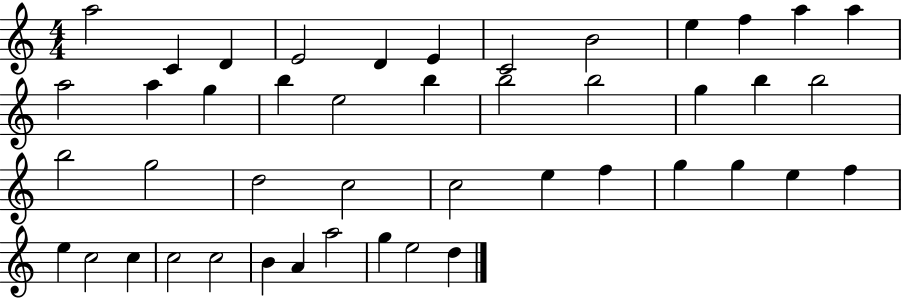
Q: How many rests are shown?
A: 0